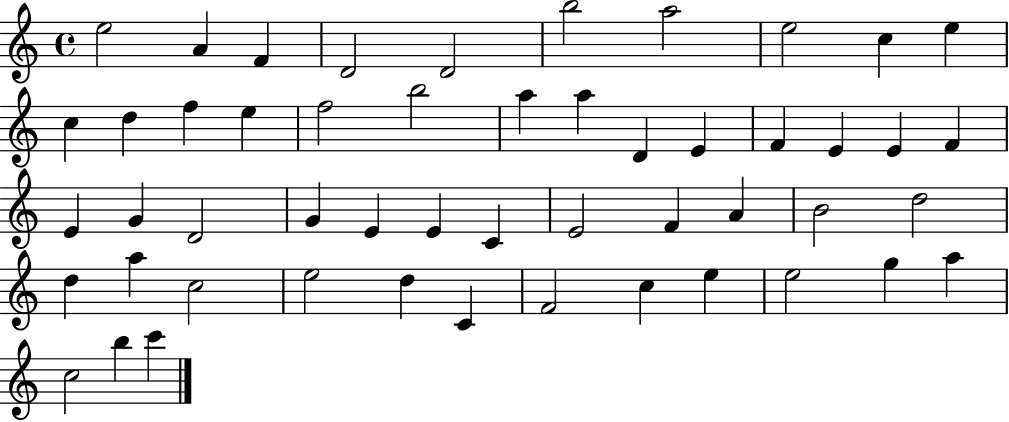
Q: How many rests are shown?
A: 0